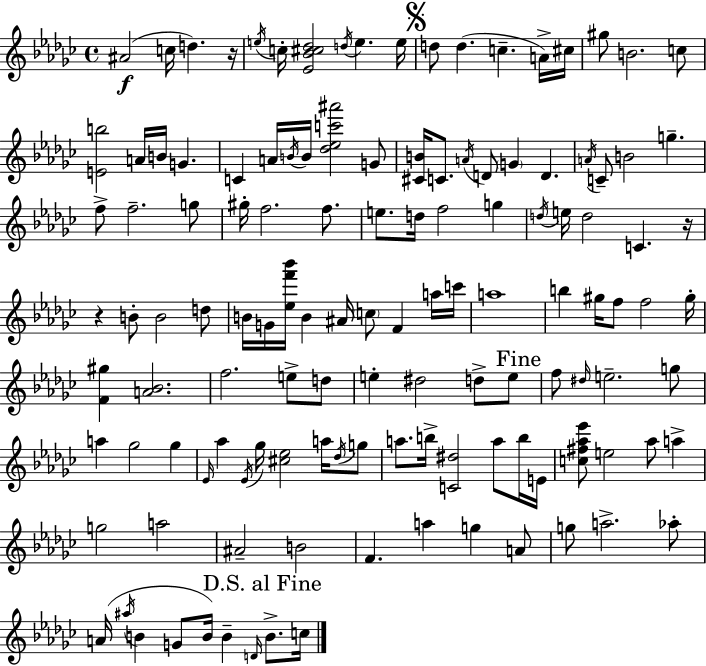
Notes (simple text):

A#4/h C5/s D5/q. R/s {E5/s} C5/s [Eb4,Bb4,C#5,Db5]/h {D5/s} E5/q. E5/s D5/e D5/q. C5/q. A4/s C#5/s G#5/e B4/h. C5/e [E4,B5]/h A4/s B4/s G4/q. C4/q A4/s {B4/s} B4/s [Db5,Eb5,C6,A#6]/h G4/e [C#4,B4]/s C4/e. {A4/s} D4/e G4/q D4/q. {A4/s} C4/e B4/h G5/q. F5/e F5/h. G5/e G#5/s F5/h. F5/e. E5/e. D5/s F5/h G5/q {D5/s} E5/s D5/h C4/q. R/s R/q B4/e B4/h D5/e B4/s G4/s [Eb5,F6,Bb6]/s B4/q A#4/s C5/e F4/q A5/s C6/s A5/w B5/q G#5/s F5/e F5/h G#5/s [F4,G#5]/q [A4,Bb4]/h. F5/h. E5/e D5/e E5/q D#5/h D5/e E5/e F5/e {D#5/s} E5/h. G5/e A5/q Gb5/h Gb5/q {Eb4/s} Ab5/q {Eb4/s} Gb5/s [C#5,Eb5]/h A5/s {Db5/s} G5/e A5/e. B5/s [C4,D#5]/h A5/e B5/s E4/s [C5,F#5,Ab5,Eb6]/e E5/h Ab5/e A5/q G5/h A5/h A#4/h B4/h F4/q. A5/q G5/q A4/e G5/e A5/h. Ab5/e A4/s {A#5/s} B4/q G4/e B4/s B4/q {D4/s} B4/e. C5/s